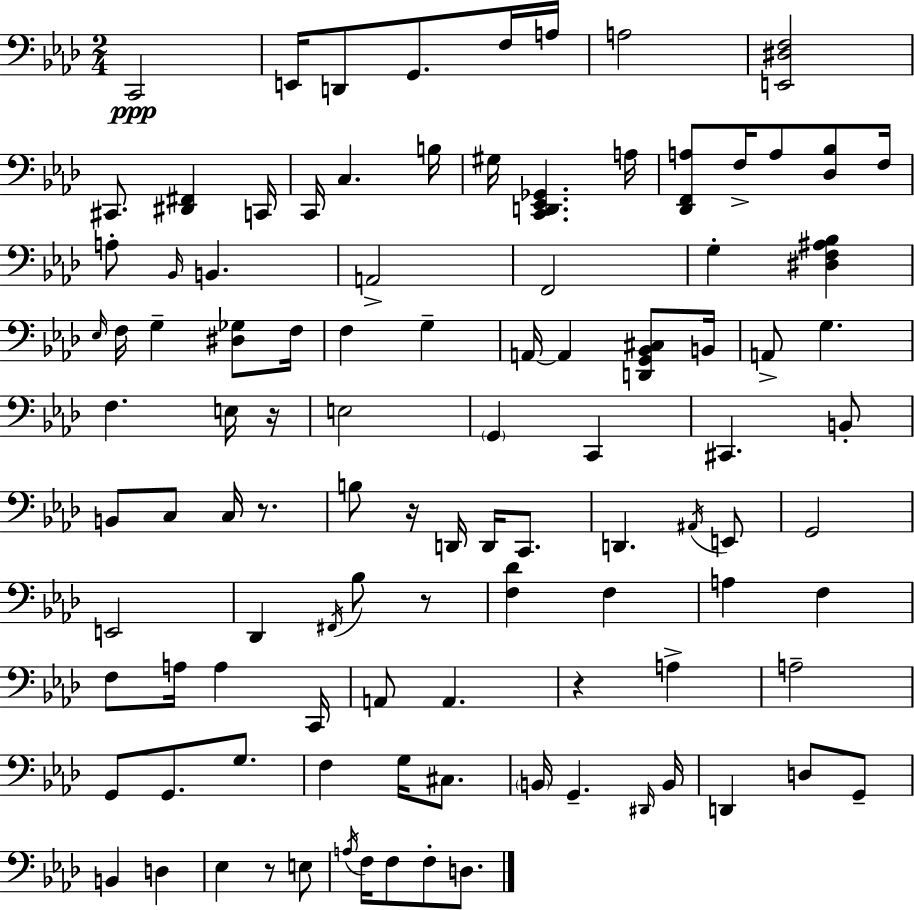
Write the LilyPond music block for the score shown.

{
  \clef bass
  \numericTimeSignature
  \time 2/4
  \key aes \major
  c,2\ppp | e,16 d,8 g,8. f16 a16 | a2 | <e, dis f>2 | \break cis,8. <dis, fis,>4 c,16 | c,16 c4. b16 | gis16 <c, d, ees, ges,>4. a16 | <des, f, a>8 f16-> a8 <des bes>8 f16 | \break a8-. \grace { bes,16 } b,4. | a,2-> | f,2 | g4-. <dis f ais bes>4 | \break \grace { ees16 } f16 g4-- <dis ges>8 f16 | f4 g4-- | a,16~ a,4 <d, g, bes, cis>8 b,16 | a,8-> g4. | \break f4. e16 r16 | e2 | \parenthesize g,4 c,4 | cis,4. b,8-. | \break b,8 c8 c16 r8. | b8 r16 d,16 d,16 c,8. | d,4. \acciaccatura { ais,16 } e,8 | g,2 | \break e,2 | des,4 \acciaccatura { fis,16 } bes8 r8 | <f des'>4 f4 | a4 f4 | \break f8 a16 a4 c,16 | a,8 a,4. | r4 a4-> | a2-- | \break g,8 g,8. g8. | f4 g16 cis8. | \parenthesize b,16 g,4.-- \grace { dis,16 } b,16 | d,4 d8 g,8-- | \break b,4 d4 | ees4 r8 e8 | \acciaccatura { a16 } f16 f8 f8-. d8. | \bar "|."
}